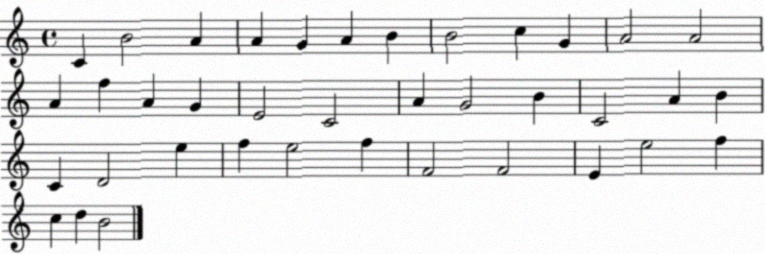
X:1
T:
M:C
L:1/8
K:C
C2 B4 A2 | A2 G2 A2 B2 | B4 c2 G2 | A4 A4 |
A2 f2 A2 G2 | E4 C4 | A2 G4 B2 | C4 A2 B2 |
C2 D4 e2 | f2 e4 f2 | F4 F4 | E2 e4 f2 |
c2 d2 B4 |]